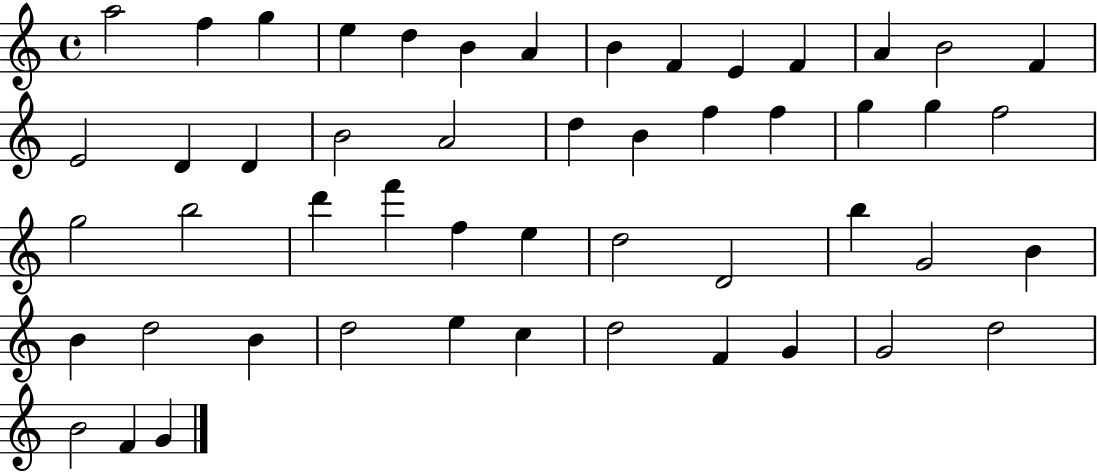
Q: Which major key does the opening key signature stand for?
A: C major